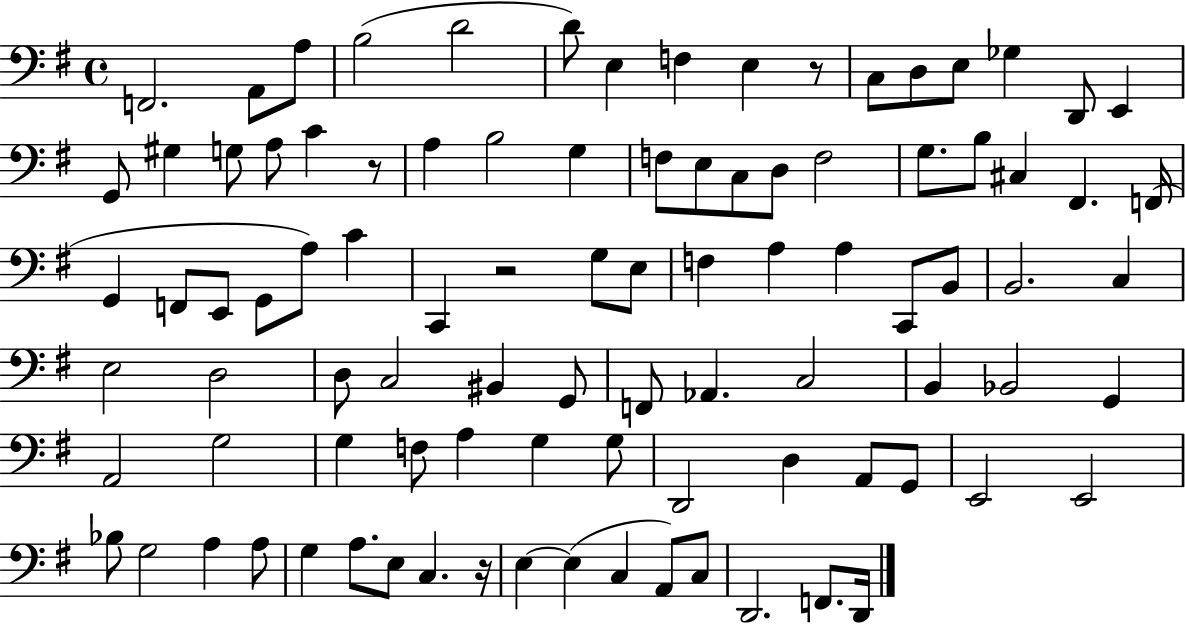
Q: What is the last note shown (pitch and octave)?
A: D2